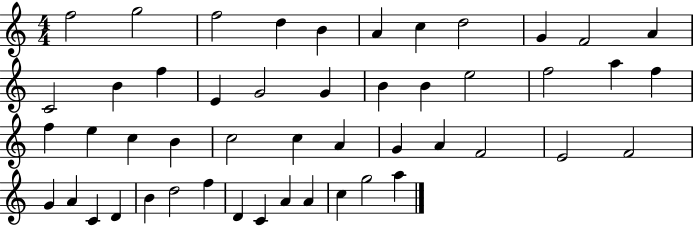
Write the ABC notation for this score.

X:1
T:
M:4/4
L:1/8
K:C
f4 g4 | f4 d2 B2 | A2 c2 d4 | G2 F4 A2 |
C4 B2 f2 | E2 G4 G2 | B2 B2 e4 | f4 a2 f2 |
f2 e2 c2 B2 | c4 c2 A2 | G2 A2 F4 | E4 F4 |
G2 A2 C2 D2 | B2 d4 f2 | D2 C2 A2 A2 | c2 g4 a2 |]